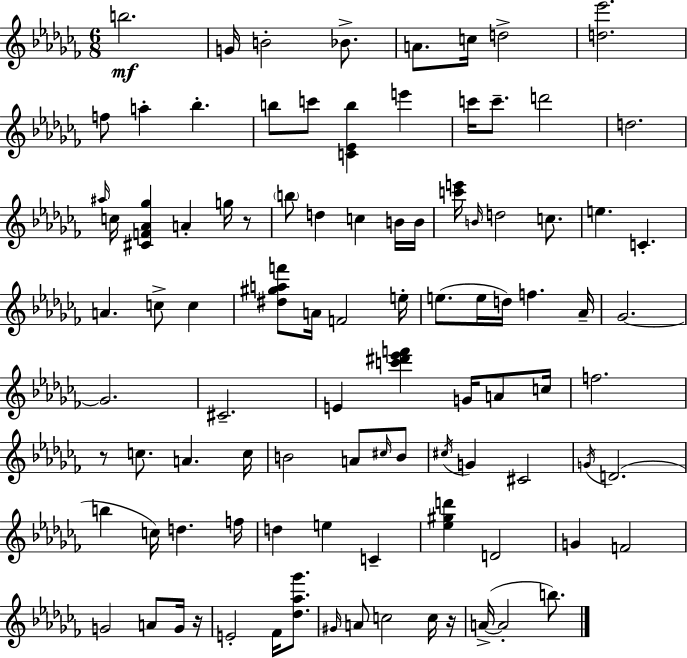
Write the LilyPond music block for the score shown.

{
  \clef treble
  \numericTimeSignature
  \time 6/8
  \key aes \minor
  b''2.\mf | g'16 b'2-. bes'8.-> | a'8. c''16 d''2-> | <d'' ees'''>2. | \break f''8 a''4-. bes''4.-. | b''8 c'''8 <c' ees' b''>4 e'''4 | c'''16 c'''8.-- d'''2 | d''2. | \break \grace { ais''16 } c''16 <cis' f' aes' ges''>4 a'4-. g''16 r8 | \parenthesize b''8 d''4 c''4 b'16 b'16 | <c''' e'''>16 \grace { b'16 } d''2 c''8. | e''4. c'4.-. | \break a'4. c''8-> c''4 | <dis'' gis'' a'' f'''>8 a'16 f'2 e''16-. | e''8.( e''16 d''16) f''4. aes'16-- | ges'2.~ | \break ges'2. | cis'2.-- | e'4 <c''' dis''' ees''' f'''>4 g'16 a'8 c''16 | f''2. | \break r8 c''8. a'4. c''16 | b'2 a'8 \grace { cis''16 } b'8 | \acciaccatura { cis''16 } g'4 cis'2 | \acciaccatura { g'16 }( d'2. | \break b''4 c''16) d''4. f''16 | d''4 e''4 c'4-- | <ees'' gis'' d'''>4 d'2 | g'4 f'2 | \break g'2 a'8 g'16 r16 | e'2-. fes'16 <des'' aes'' ges'''>8. | \grace { gis'16 } a'8 c''2 c''16 r16 | a'16->~( a'2-. b''8.) | \break \bar "|."
}